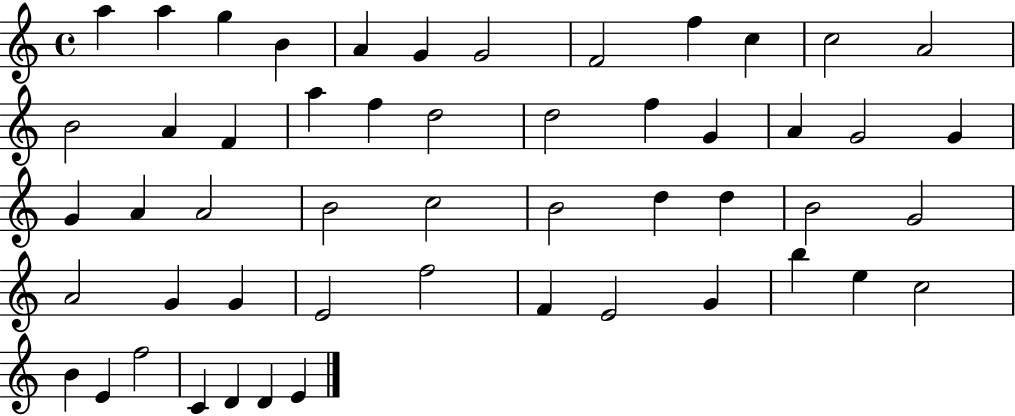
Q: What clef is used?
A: treble